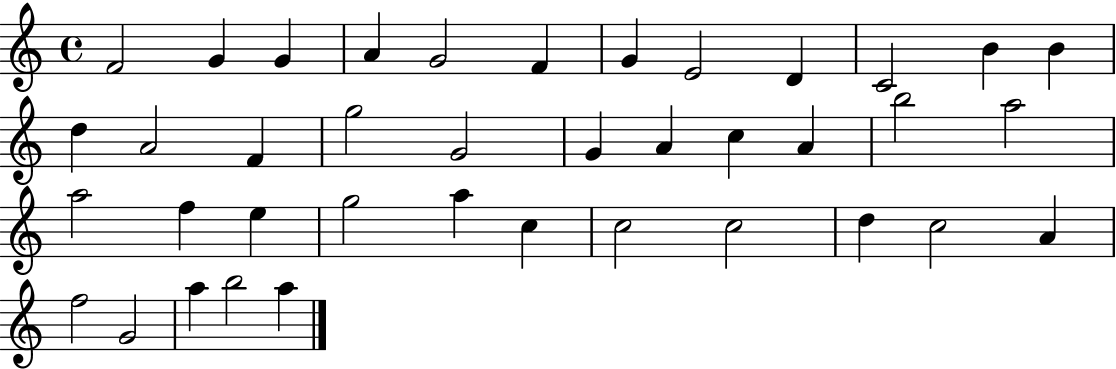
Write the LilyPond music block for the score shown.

{
  \clef treble
  \time 4/4
  \defaultTimeSignature
  \key c \major
  f'2 g'4 g'4 | a'4 g'2 f'4 | g'4 e'2 d'4 | c'2 b'4 b'4 | \break d''4 a'2 f'4 | g''2 g'2 | g'4 a'4 c''4 a'4 | b''2 a''2 | \break a''2 f''4 e''4 | g''2 a''4 c''4 | c''2 c''2 | d''4 c''2 a'4 | \break f''2 g'2 | a''4 b''2 a''4 | \bar "|."
}